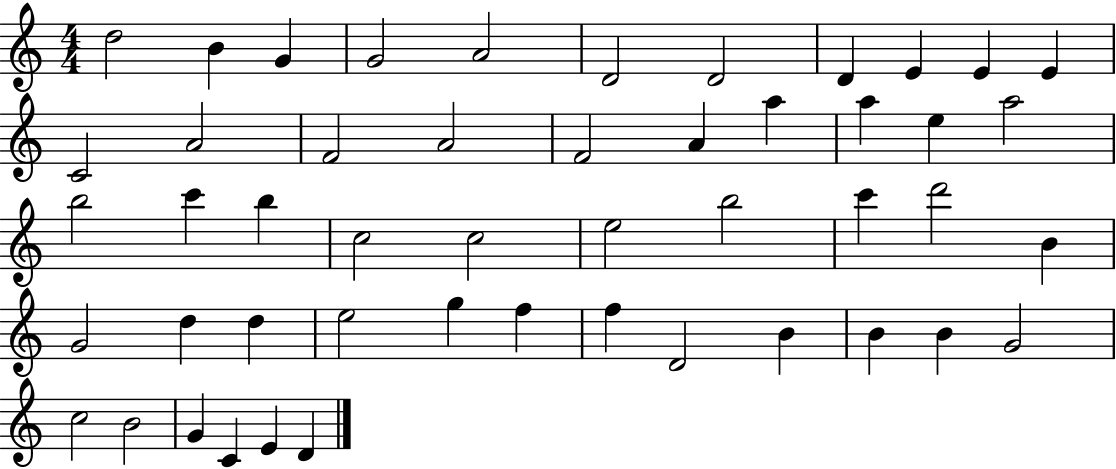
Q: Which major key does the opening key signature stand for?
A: C major